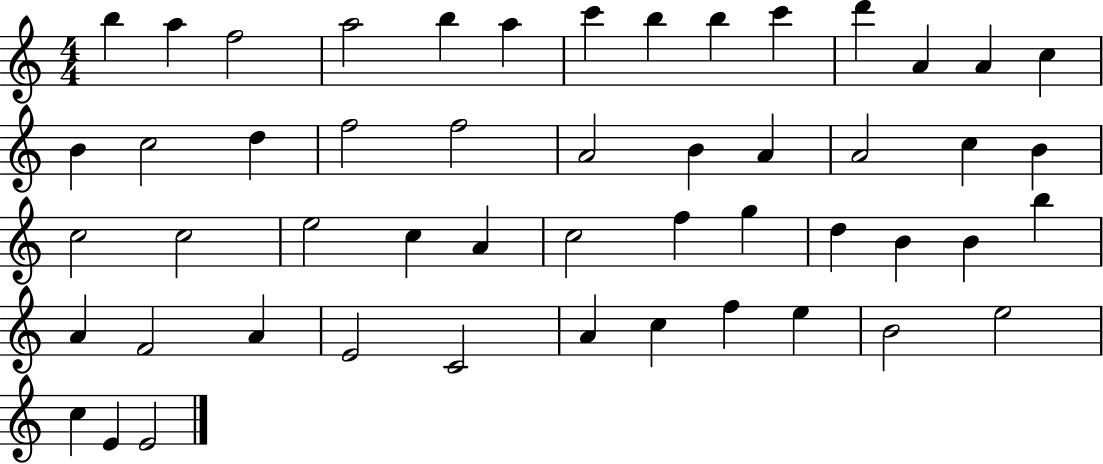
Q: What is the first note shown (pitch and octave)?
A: B5